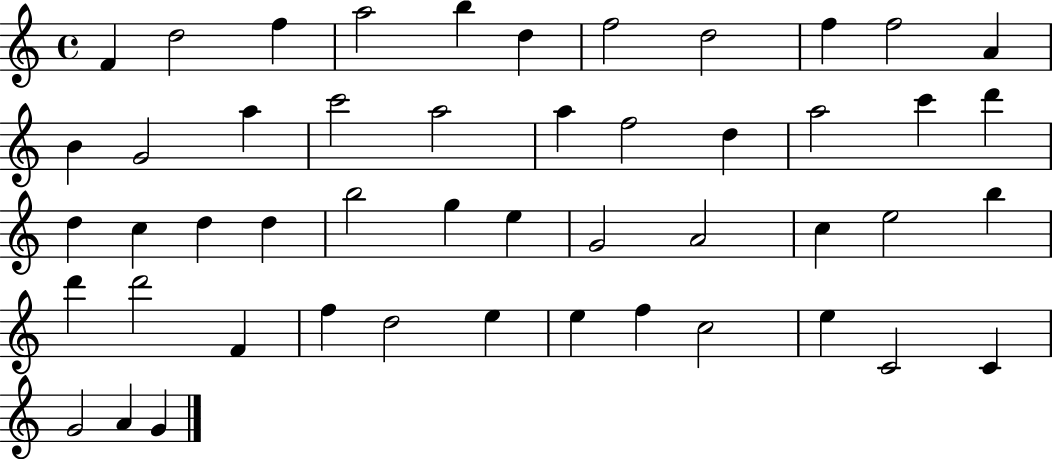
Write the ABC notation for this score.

X:1
T:
M:C
L:1/8
K:C
F2 d4 f2 | a4 b2 d2 | f4 d4 | f2 f4 A2 |
B2 G4 a2 | c'4 a4 | a2 f4 d2 | a4 c'2 d'2 |
d2 c2 d2 d2 | b4 g2 e2 | G4 A4 | c2 e4 b2 |
d'2 d'4 F2 | f2 d4 e2 | e2 f2 c4 | e2 C4 C2 |
G4 A2 G2 |]